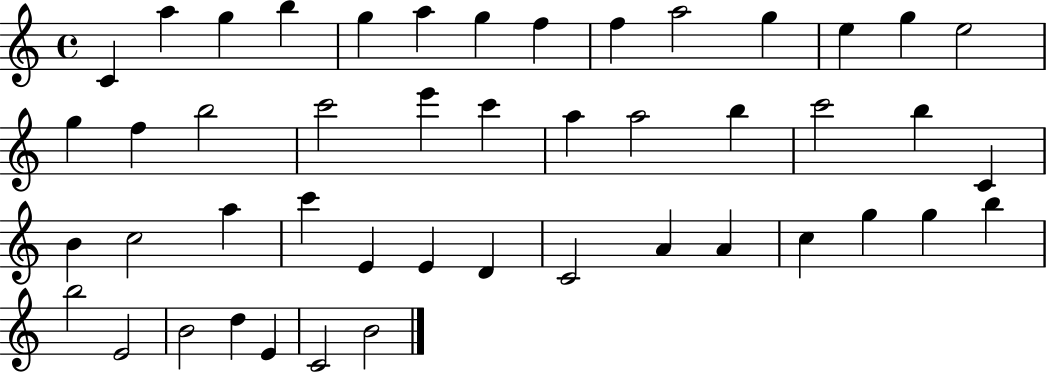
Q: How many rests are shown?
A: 0